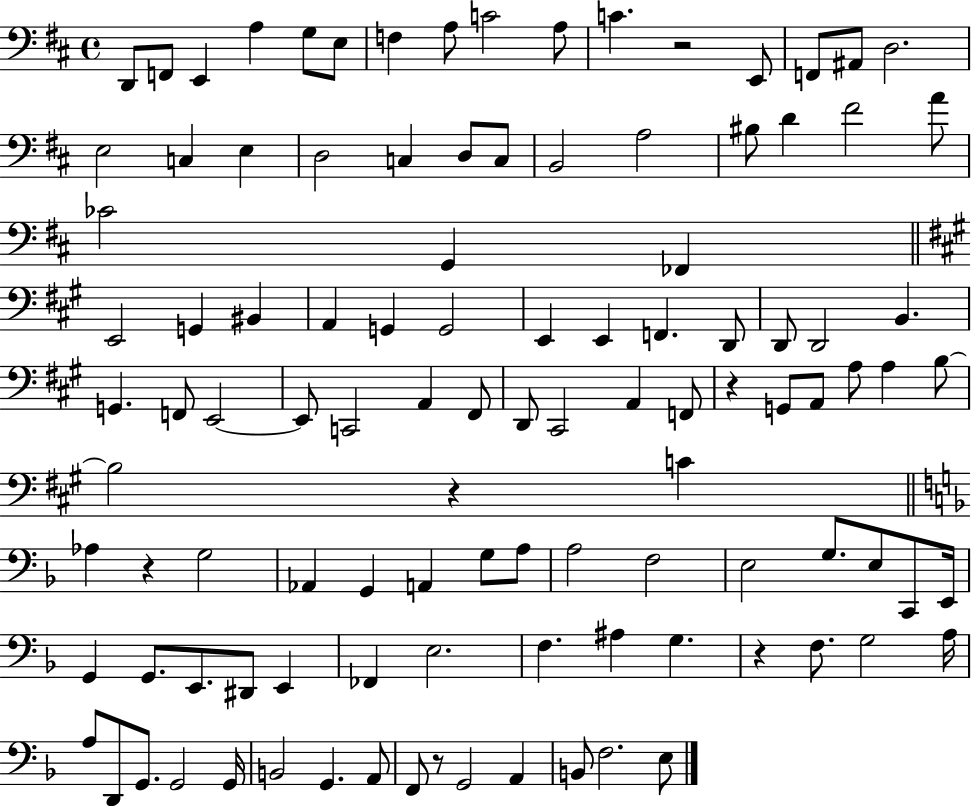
{
  \clef bass
  \time 4/4
  \defaultTimeSignature
  \key d \major
  d,8 f,8 e,4 a4 g8 e8 | f4 a8 c'2 a8 | c'4. r2 e,8 | f,8 ais,8 d2. | \break e2 c4 e4 | d2 c4 d8 c8 | b,2 a2 | bis8 d'4 fis'2 a'8 | \break ces'2 g,4 fes,4 | \bar "||" \break \key a \major e,2 g,4 bis,4 | a,4 g,4 g,2 | e,4 e,4 f,4. d,8 | d,8 d,2 b,4. | \break g,4. f,8 e,2~ | e,8 c,2 a,4 fis,8 | d,8 cis,2 a,4 f,8 | r4 g,8 a,8 a8 a4 b8~ | \break b2 r4 c'4 | \bar "||" \break \key f \major aes4 r4 g2 | aes,4 g,4 a,4 g8 a8 | a2 f2 | e2 g8. e8 c,8 e,16 | \break g,4 g,8. e,8. dis,8 e,4 | fes,4 e2. | f4. ais4 g4. | r4 f8. g2 a16 | \break a8 d,8 g,8. g,2 g,16 | b,2 g,4. a,8 | f,8 r8 g,2 a,4 | b,8 f2. e8 | \break \bar "|."
}